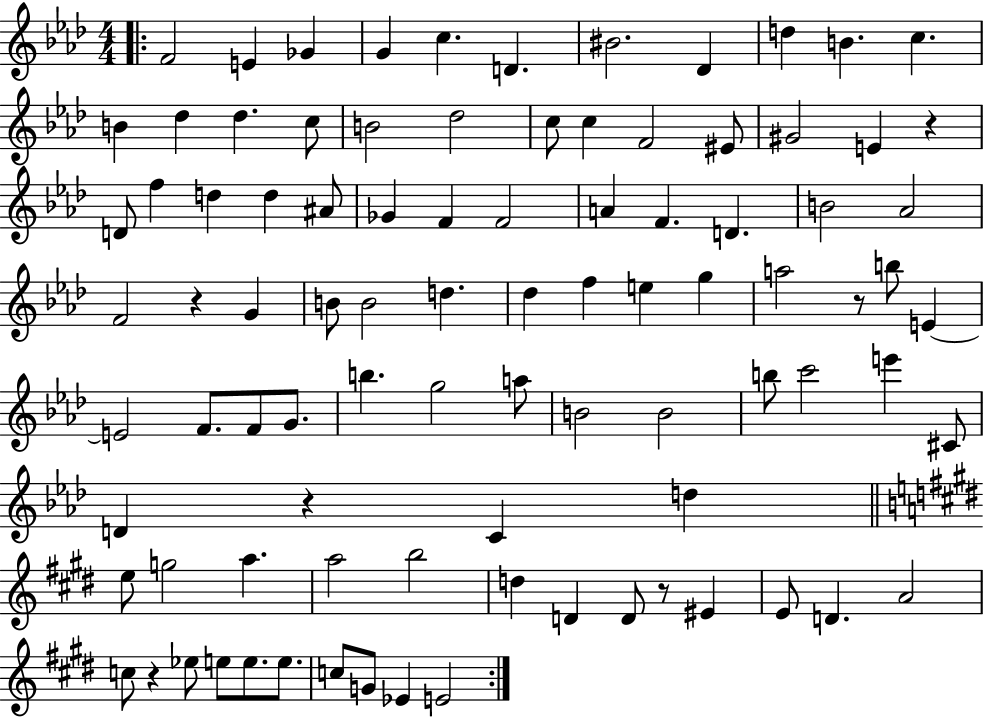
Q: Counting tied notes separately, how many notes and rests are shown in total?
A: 91